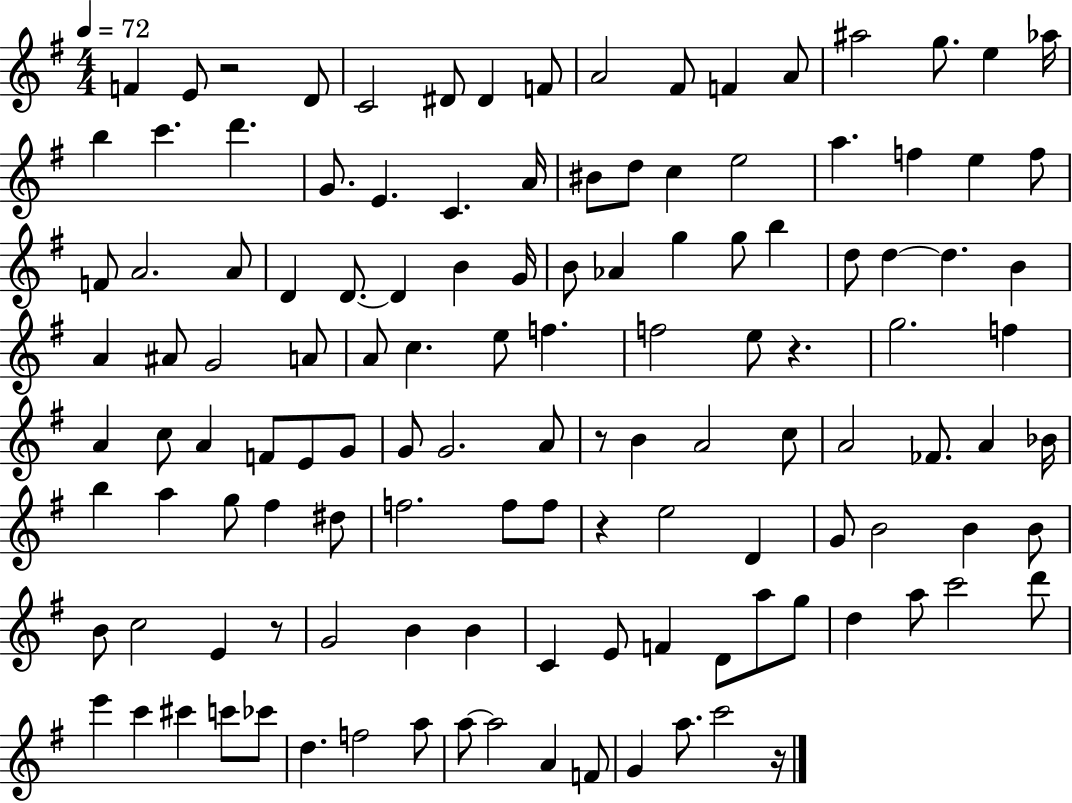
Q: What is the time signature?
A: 4/4